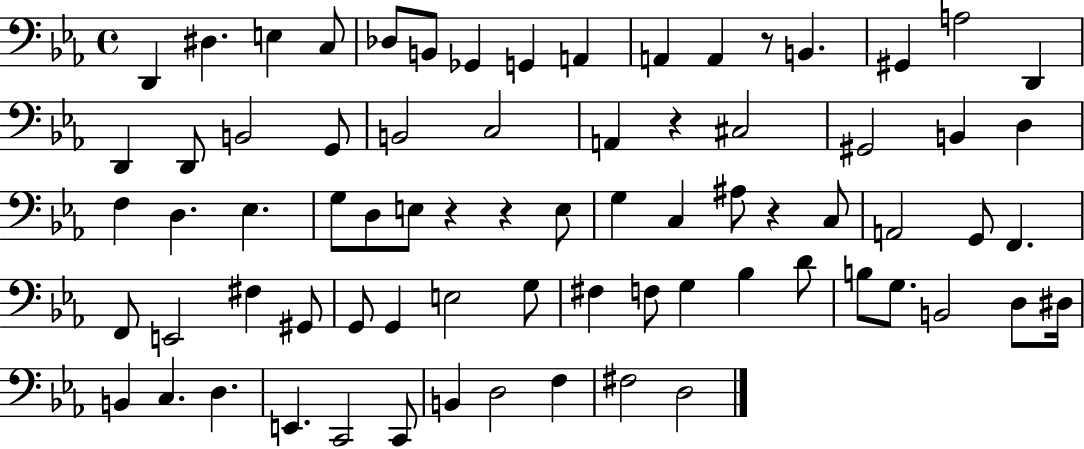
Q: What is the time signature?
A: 4/4